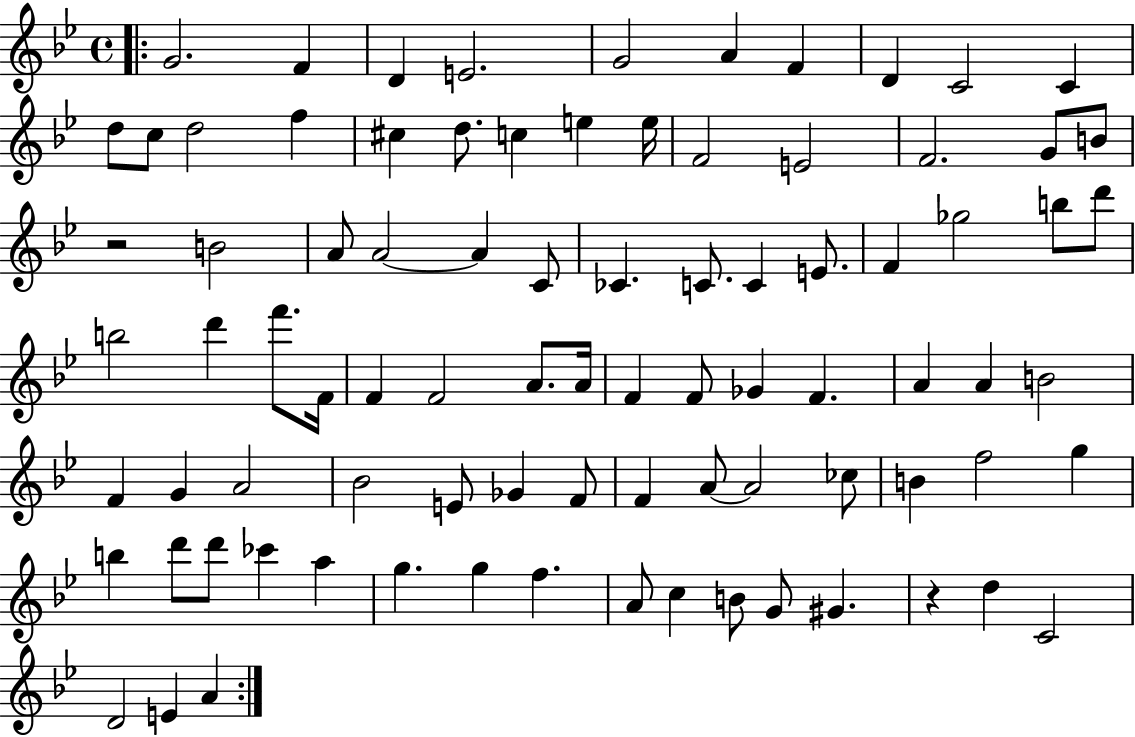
{
  \clef treble
  \time 4/4
  \defaultTimeSignature
  \key bes \major
  \repeat volta 2 { \bar ".|:" g'2. f'4 | d'4 e'2. | g'2 a'4 f'4 | d'4 c'2 c'4 | \break d''8 c''8 d''2 f''4 | cis''4 d''8. c''4 e''4 e''16 | f'2 e'2 | f'2. g'8 b'8 | \break r2 b'2 | a'8 a'2~ a'4 c'8 | ces'4. c'8. c'4 e'8. | f'4 ges''2 b''8 d'''8 | \break b''2 d'''4 f'''8. f'16 | f'4 f'2 a'8. a'16 | f'4 f'8 ges'4 f'4. | a'4 a'4 b'2 | \break f'4 g'4 a'2 | bes'2 e'8 ges'4 f'8 | f'4 a'8~ a'2 ces''8 | b'4 f''2 g''4 | \break b''4 d'''8 d'''8 ces'''4 a''4 | g''4. g''4 f''4. | a'8 c''4 b'8 g'8 gis'4. | r4 d''4 c'2 | \break d'2 e'4 a'4 | }
}